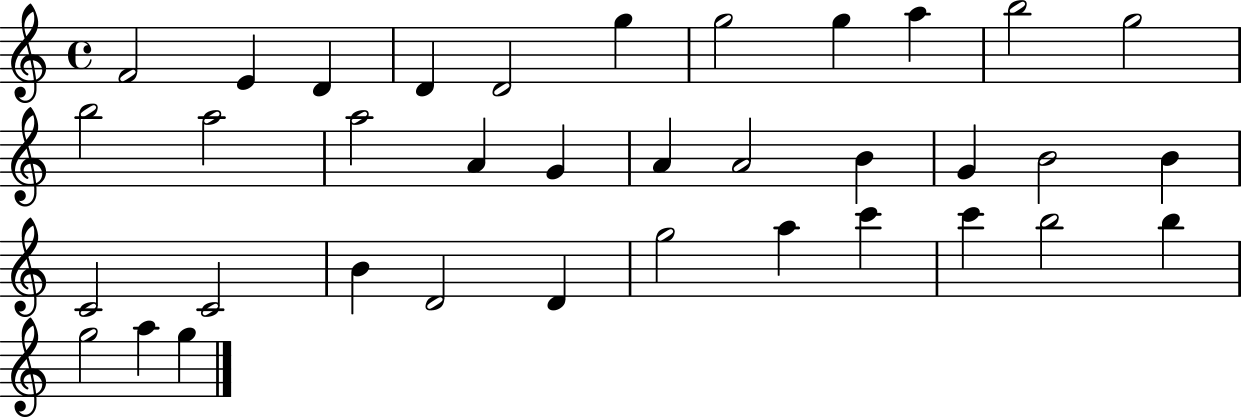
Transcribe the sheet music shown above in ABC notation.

X:1
T:
M:C
L:1/8
K:C
F4 E2 D2 | D2 D4 g2 | g4 g2 a2 | b4 g4 |
b4 a4 | a4 A2 G2 | A2 A4 B2 | G2 B4 B2 |
C4 C4 | B2 D4 D2 | g4 a2 c'2 | c'2 b4 b2 |
g4 a2 g2 |]